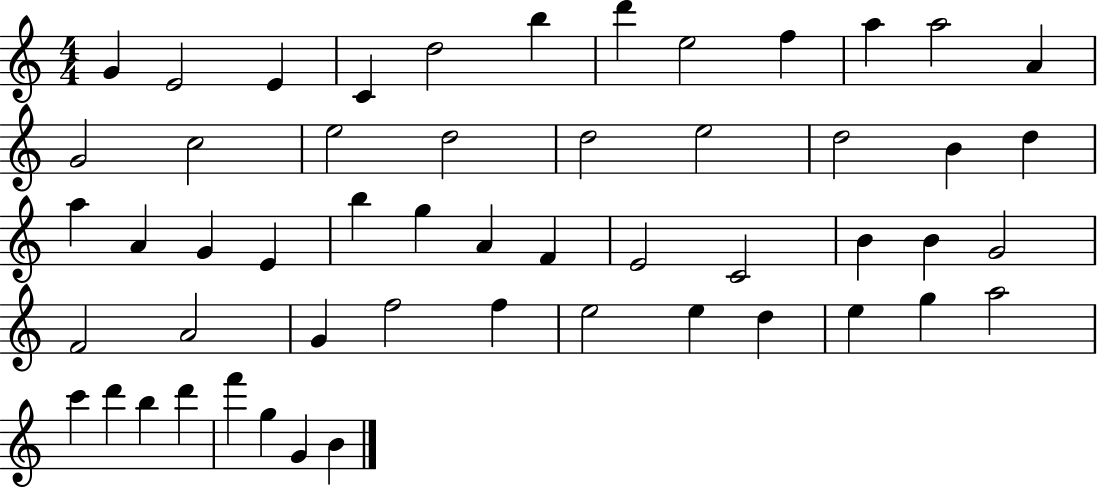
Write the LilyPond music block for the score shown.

{
  \clef treble
  \numericTimeSignature
  \time 4/4
  \key c \major
  g'4 e'2 e'4 | c'4 d''2 b''4 | d'''4 e''2 f''4 | a''4 a''2 a'4 | \break g'2 c''2 | e''2 d''2 | d''2 e''2 | d''2 b'4 d''4 | \break a''4 a'4 g'4 e'4 | b''4 g''4 a'4 f'4 | e'2 c'2 | b'4 b'4 g'2 | \break f'2 a'2 | g'4 f''2 f''4 | e''2 e''4 d''4 | e''4 g''4 a''2 | \break c'''4 d'''4 b''4 d'''4 | f'''4 g''4 g'4 b'4 | \bar "|."
}